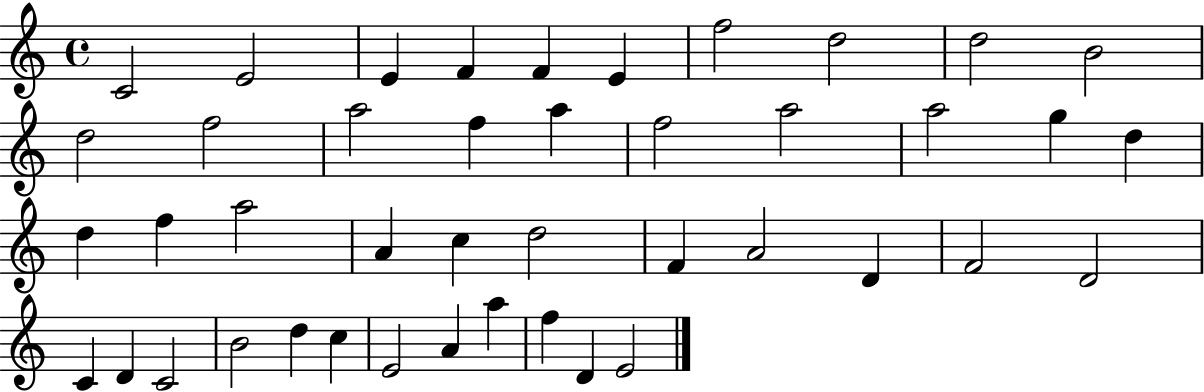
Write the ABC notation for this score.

X:1
T:
M:C
L:1/8
K:C
C4 E4 | E2 F2 F2 E2 | f4 d4 | d4 B4 |
d4 f4 | a4 f2 a2 | f4 a4 | a4 g2 d2 |
d2 f2 a4 | A2 c2 d4 | F2 A4 D2 | F4 D4 |
C2 D2 C4 | B4 d2 c2 | E4 A2 a2 | f2 D2 E4 |]